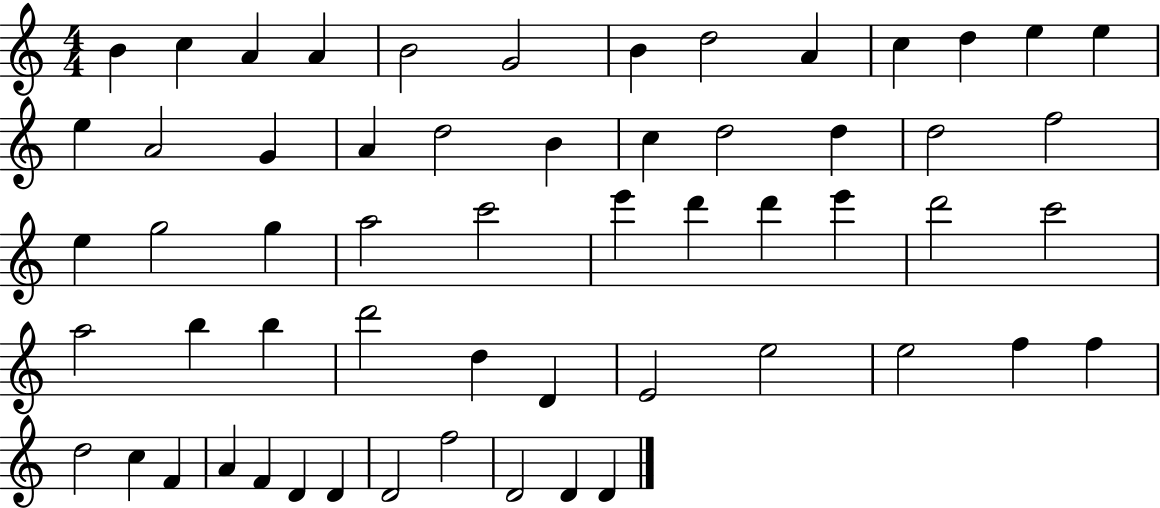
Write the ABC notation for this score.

X:1
T:
M:4/4
L:1/8
K:C
B2 c2 A2 A2 | B4 G4 | B2 d4 A2 | c2 d2 e2 e2 |
e2 A4 G2 | A2 d4 B2 | c2 d4 d2 | d4 f4 |
e2 g4 g2 | a4 c'4 | e'2 d'2 d'2 e'2 | d'4 c'4 |
a4 b2 b2 | d'4 d2 D2 | E4 e4 | e4 f2 f2 |
d4 c2 F2 | A2 F2 D2 D2 | D4 f4 | D4 D2 D2 |]